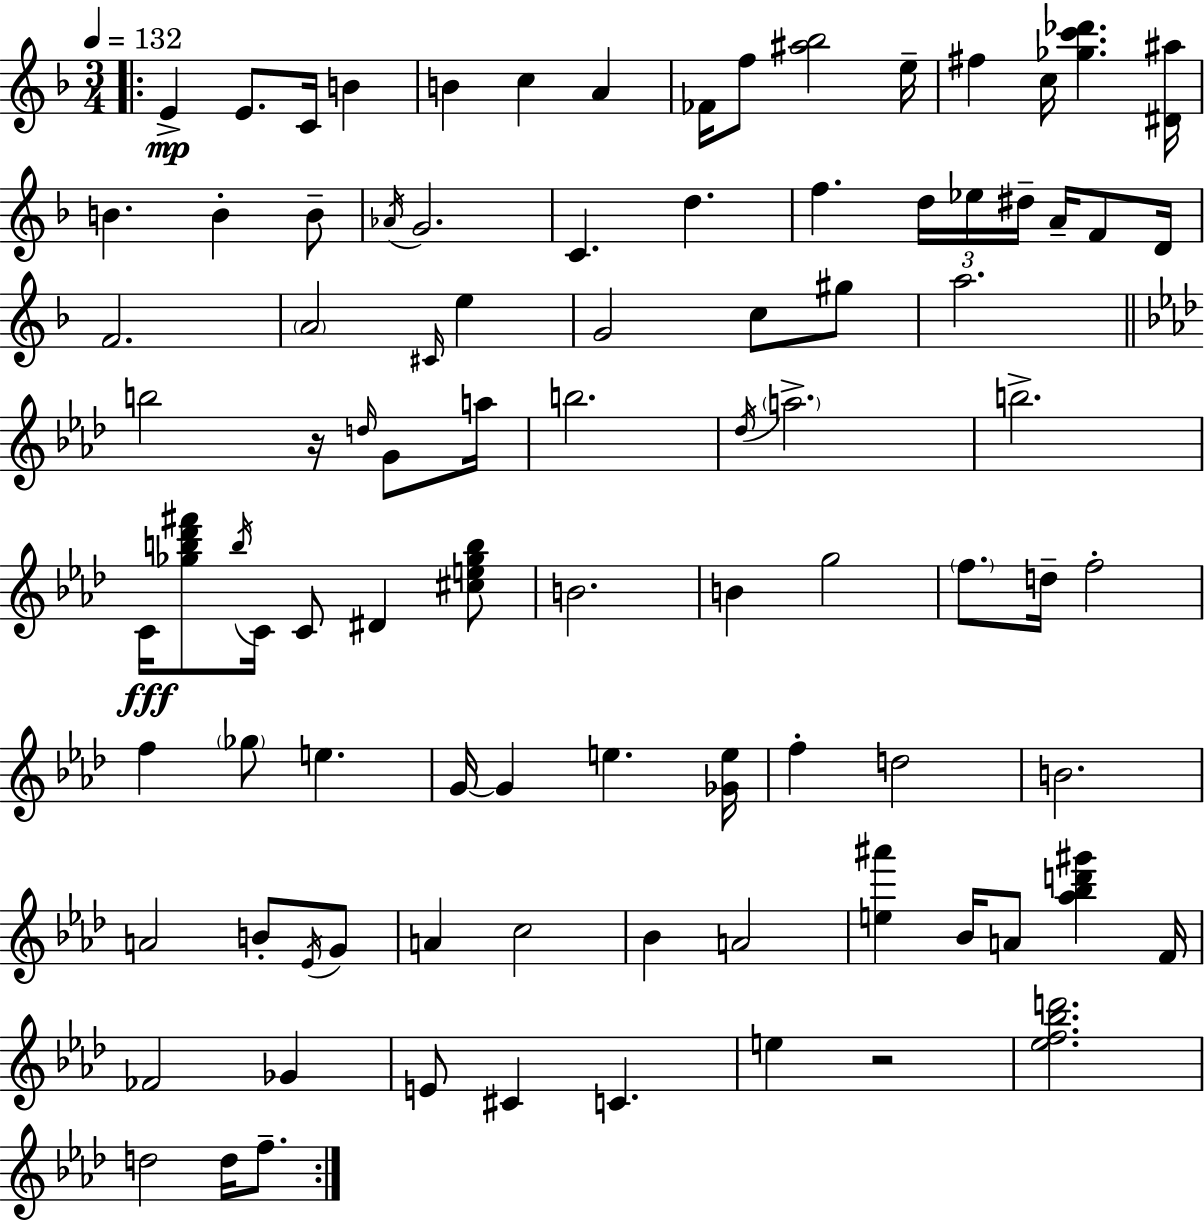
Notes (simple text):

E4/q E4/e. C4/s B4/q B4/q C5/q A4/q Fb4/s F5/e [A#5,Bb5]/h E5/s F#5/q C5/s [Gb5,C6,Db6]/q. [D#4,A#5]/s B4/q. B4/q B4/e {Ab4/s} G4/h. C4/q. D5/q. F5/q. 3(D5/s Eb5/s D#5/s) A4/s F4/e D4/s F4/h. A4/h {C#4/s} E5/q G4/h C5/e G#5/e A5/h. B5/h R/s {D5/s} G4/e A5/s B5/h. {Db5/s} A5/h. B5/h. C4/s [Gb5,B5,Db6,F#6]/e {B5/s} C4/s C4/e D#4/q [C#5,E5,Gb5,B5]/e B4/h. B4/q G5/h F5/e. D5/s F5/h F5/q Gb5/e E5/q. G4/s G4/q E5/q. [Gb4,E5]/s F5/q D5/h B4/h. A4/h B4/e {Eb4/s} G4/e A4/q C5/h Bb4/q A4/h [E5,A#6]/q Bb4/s A4/e [Ab5,Bb5,D6,G#6]/q F4/s Fb4/h Gb4/q E4/e C#4/q C4/q. E5/q R/h [Eb5,F5,Bb5,D6]/h. D5/h D5/s F5/e.